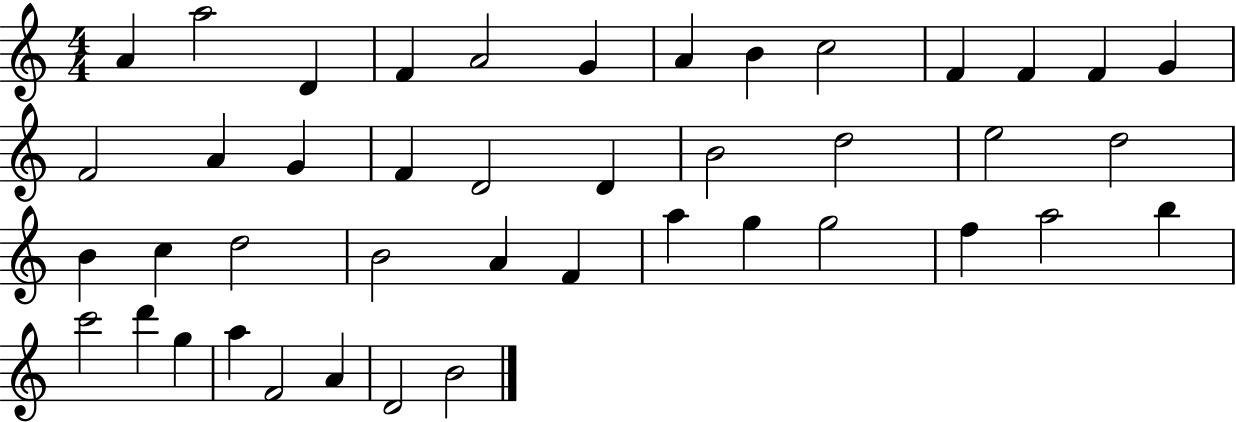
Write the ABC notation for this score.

X:1
T:
M:4/4
L:1/8
K:C
A2 a4 D2 | F2 A4 G2 | A2 B2 c4 | F2 F2 F2 G2 |
F4 A2 G2 | F2 D4 D2 | B4 d4 | e4 d4 |
B2 c2 d4 | B4 A2 F2 | a2 g2 g4 | f2 a4 b2 |
c'4 d'2 g2 | a2 F4 A2 | D4 B4 |]